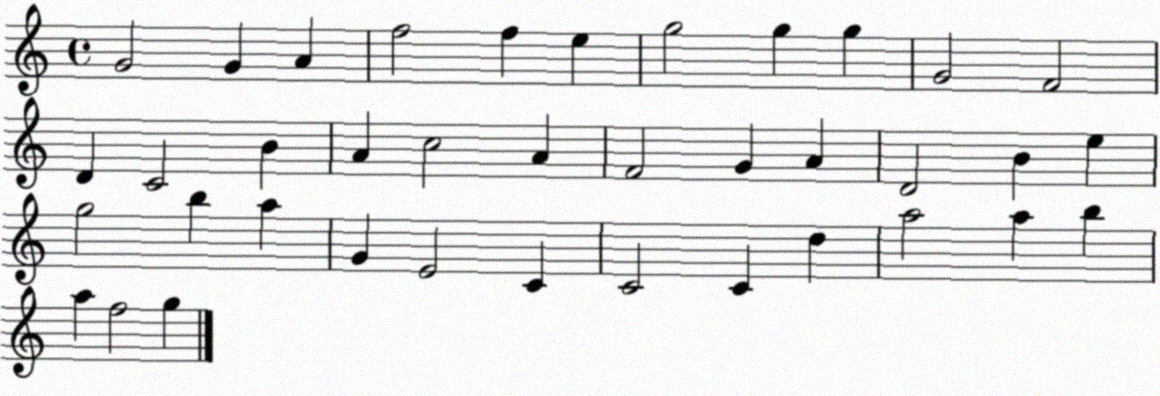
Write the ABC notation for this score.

X:1
T:
M:C
L:1/8
K:C
G4 G2 A2 | f4 f2 e2 | g4 g2 g2 | G4 F4 |
D2 C4 B2 | A2 c4 A2 | F4 G2 A2 | D4 B2 e2 |
g4 b2 a2 | G2 E4 C2 | C4 C2 d2 | a4 a2 b2 |
a2 f4 g2 |]